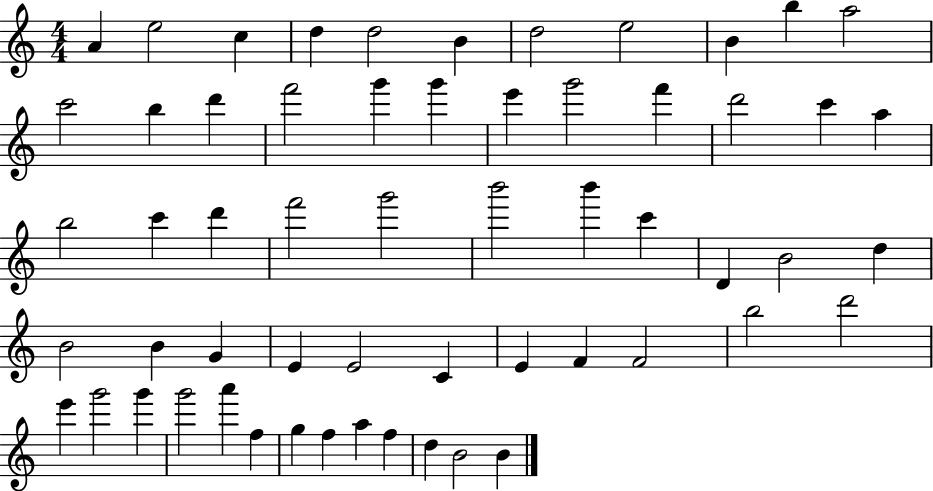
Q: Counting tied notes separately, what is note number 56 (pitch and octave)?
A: D5